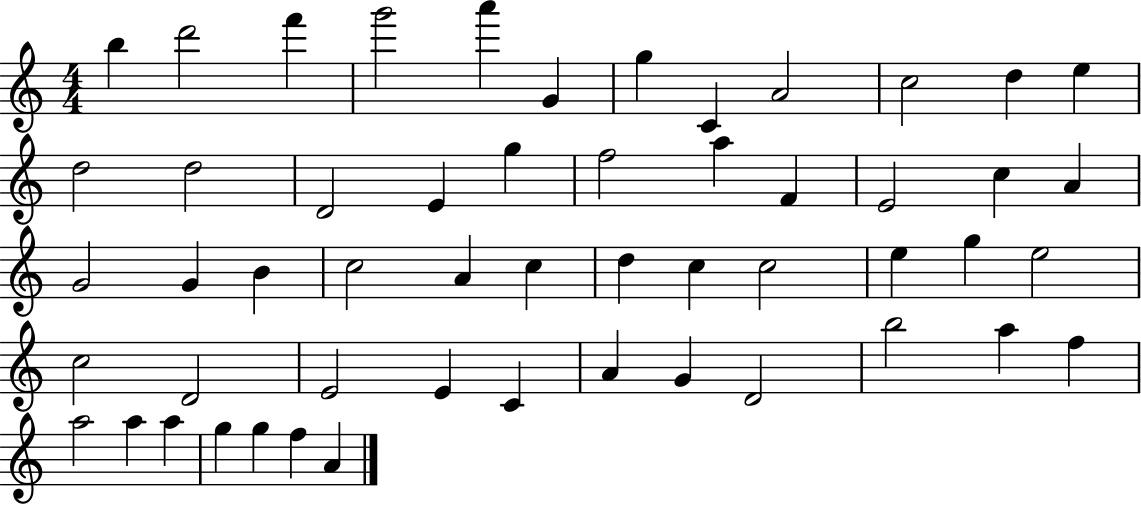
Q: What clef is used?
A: treble